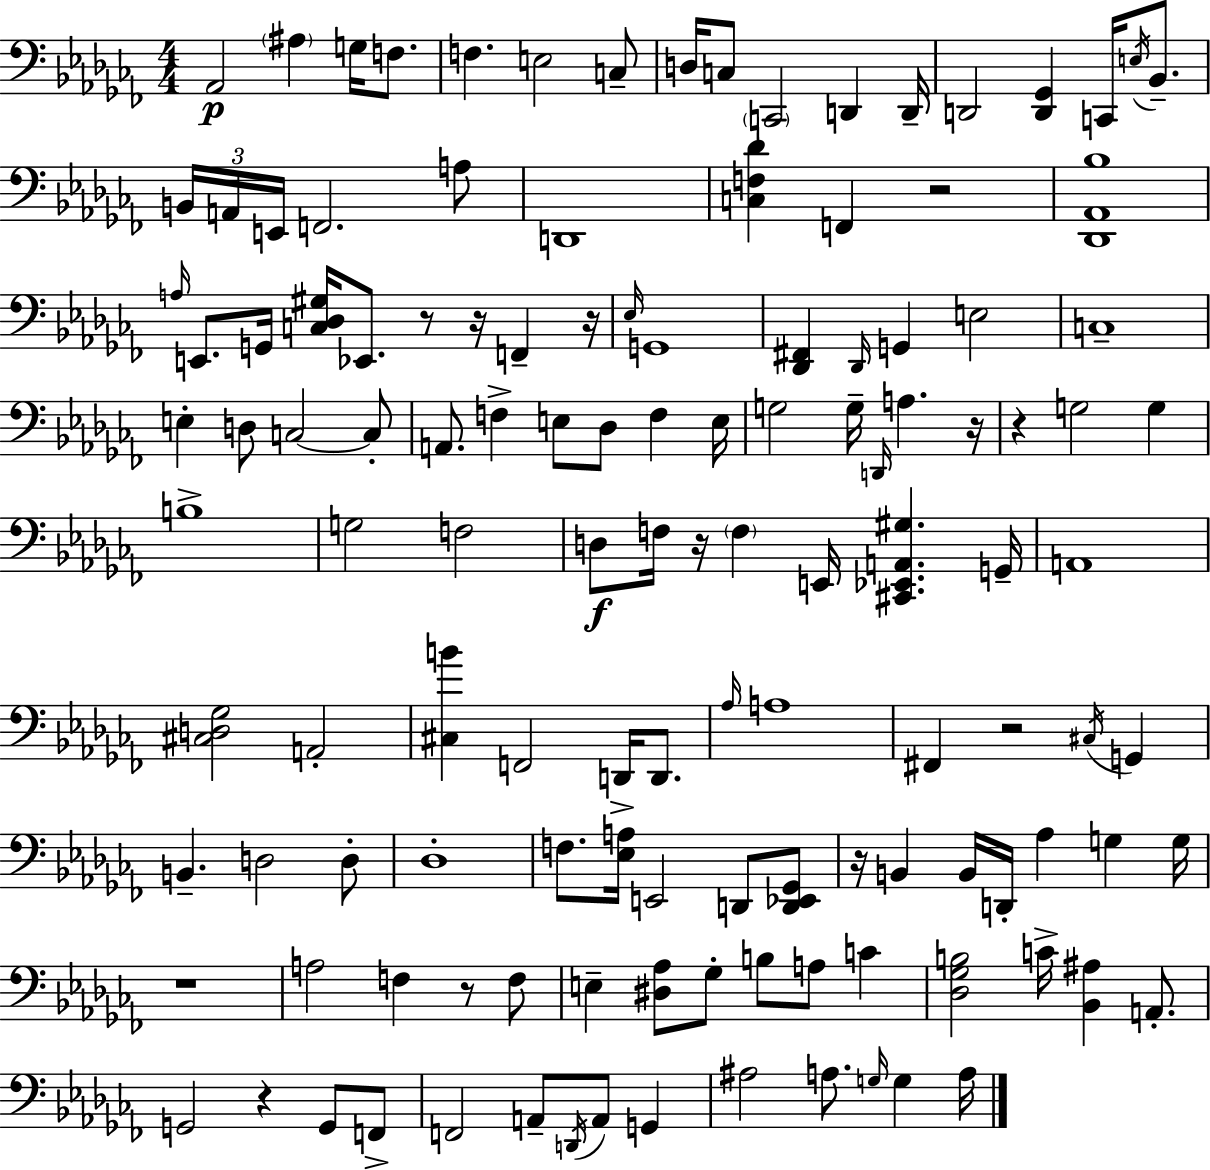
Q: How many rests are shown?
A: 12